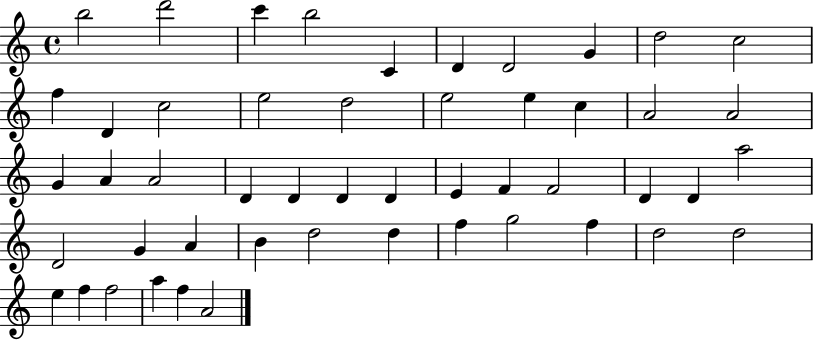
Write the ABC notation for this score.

X:1
T:
M:C
L:1/8
K:C
b4 d'4 | c'2 b4 C2 | D2 D4 G2 | d4 c4 |
f2 D2 c4 | e4 d4 | e4 e2 c2 | A4 A4 |
G2 A2 A4 | D2 D2 D2 D2 | E2 F2 F4 | D2 D2 a4 |
D4 G2 A2 | B2 d4 d2 | f2 g4 f2 | d4 d4 |
e2 f2 f4 | a2 f2 A4 |]